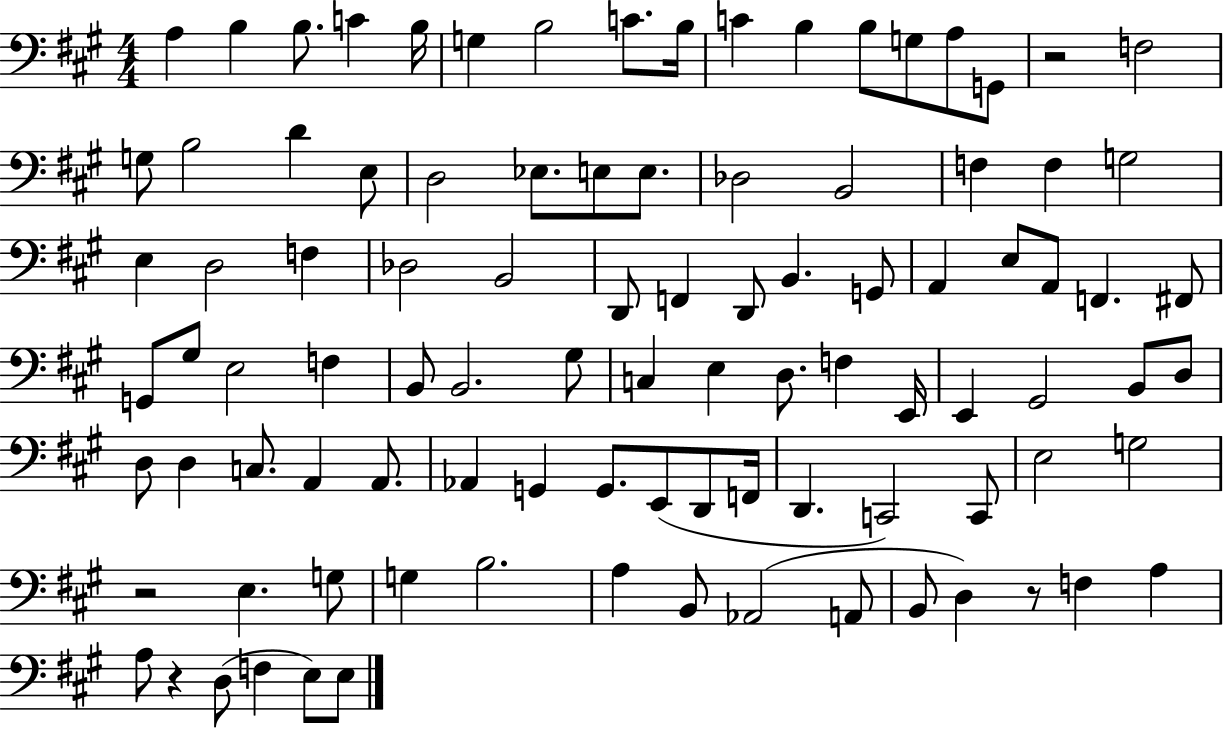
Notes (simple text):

A3/q B3/q B3/e. C4/q B3/s G3/q B3/h C4/e. B3/s C4/q B3/q B3/e G3/e A3/e G2/e R/h F3/h G3/e B3/h D4/q E3/e D3/h Eb3/e. E3/e E3/e. Db3/h B2/h F3/q F3/q G3/h E3/q D3/h F3/q Db3/h B2/h D2/e F2/q D2/e B2/q. G2/e A2/q E3/e A2/e F2/q. F#2/e G2/e G#3/e E3/h F3/q B2/e B2/h. G#3/e C3/q E3/q D3/e. F3/q E2/s E2/q G#2/h B2/e D3/e D3/e D3/q C3/e. A2/q A2/e. Ab2/q G2/q G2/e. E2/e D2/e F2/s D2/q. C2/h C2/e E3/h G3/h R/h E3/q. G3/e G3/q B3/h. A3/q B2/e Ab2/h A2/e B2/e D3/q R/e F3/q A3/q A3/e R/q D3/e F3/q E3/e E3/e